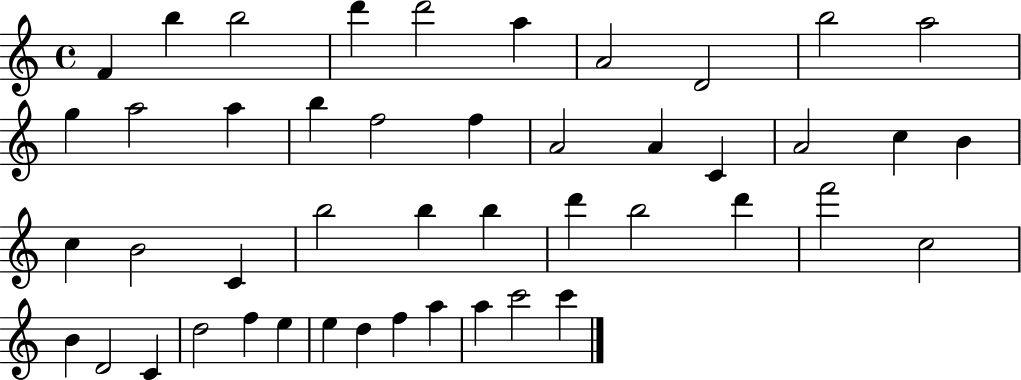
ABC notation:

X:1
T:
M:C
L:1/8
K:C
F2 b2 b4 | d'2 d'4 a2 | A4 D4 | b4 a4 |
g2 a4 a2 | b2 f4 f2 | A4 A2 C2 | A4 c2 B2 |
c2 B4 C2 | b4 b2 b2 | d'2 b4 d'2 | f'4 c4 |
B2 D4 C2 | d4 f2 e2 | e2 d2 f2 a2 | a2 c'4 c'2 |]